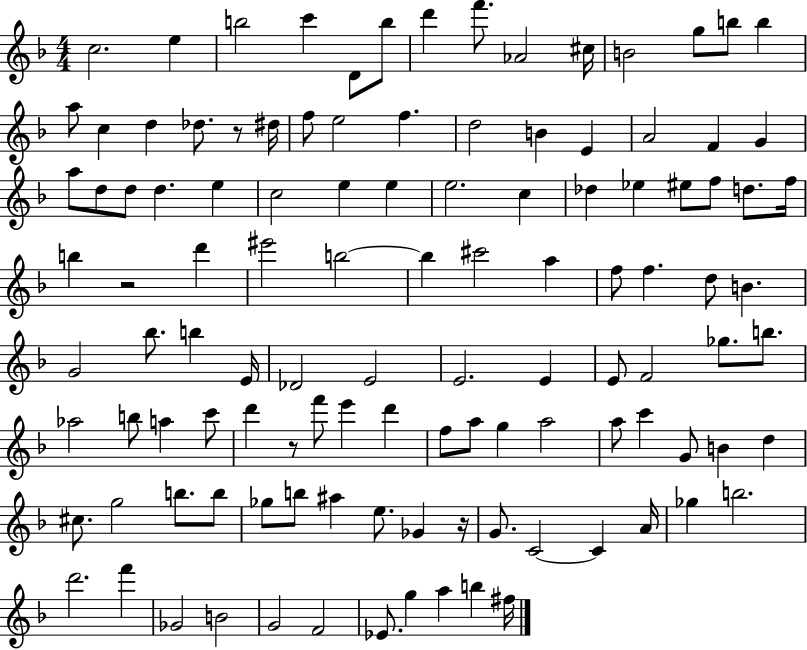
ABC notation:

X:1
T:
M:4/4
L:1/8
K:F
c6 e2 | =b4 c'2 D =b | d'2 f'3/2 _A4 ^c/2 | =B4 g =b =b2 |
a c2 d2 _d3/2 z ^d/2 | f e4 f3 | d4 =B2 E2 | A4 F2 G2 |
a d d d3 e2 | c4 e2 e2 | e6 c2 | _d2 _e2 ^e f =d3/2 f/2 |
=b2 z4 d'2 | ^e'4 =b4- | =b2 ^c'4 a2 | f f3 d =B3 |
G4 b3/2 =b2 E/2 | _D4 E4 | E6 E2 | E F4 _g3/2 =b3/2 |
_a4 =b =a2 c' | d'2 z f' e'2 d'2 | f a g2 a4 | a c'2 G =B2 d2 |
^c3/2 g4 =b3/2 =b | _g =b ^a2 e3/2 _G2 z/2 | G3/2 C4- C2 A/2 | _g2 =b6 |
d'6 f'2 | _G4 =B4 | G4 F4 | _E3/2 g2 a2 =b2 ^f/2 |]